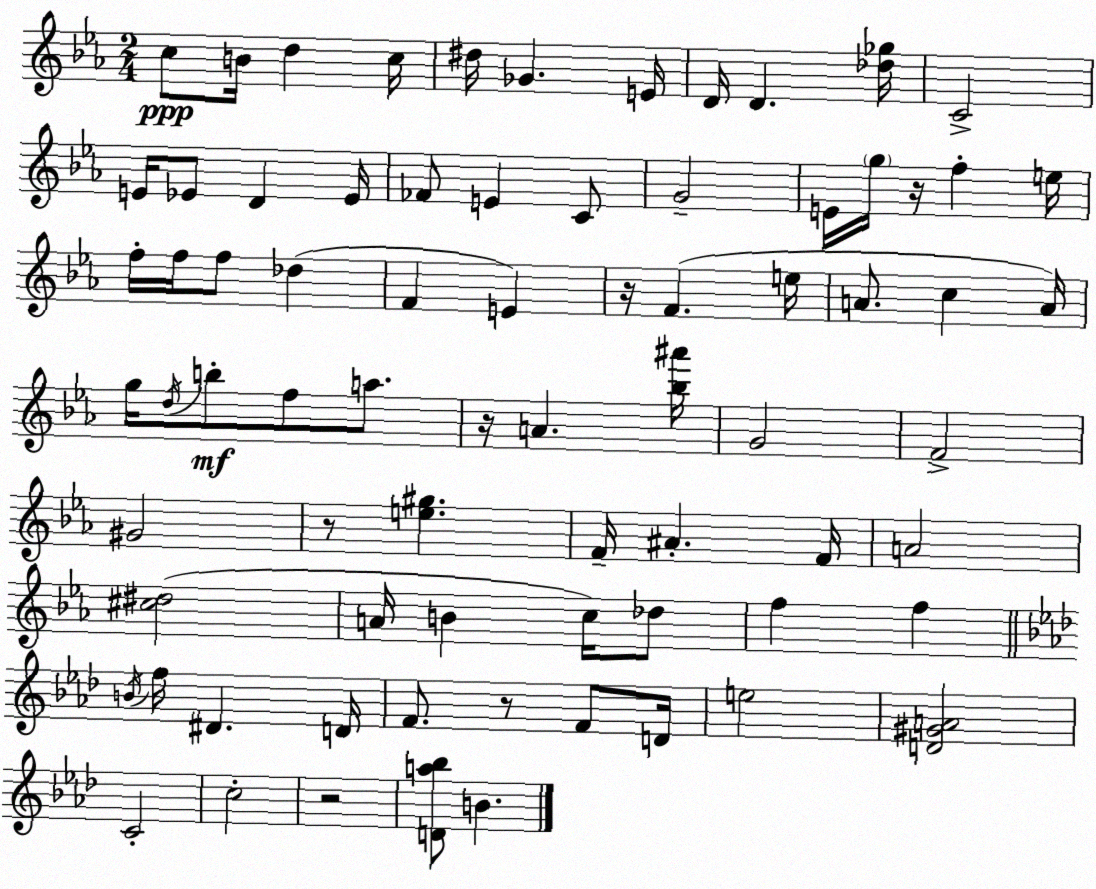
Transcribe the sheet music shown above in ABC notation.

X:1
T:
M:2/4
L:1/8
K:Cm
!ppp!c =B/2 d2 c/2 | ^d/2 _G3 =E/2 | D/2 D3 [_d_g]/2 | !accent!C4 |
=E/2 _E D2 _E/2 | _F =E2 C | !tenuto!G4 | =E/2 g/2 z/2 .f2 =e/2 |
.f/2 f/2 f (_d2 | F2 =E2) | z/2 (F3 =e/2 | =A3/2 c2 =A/2) |
g/2 {/d/2} !mf!.=b f =a3/2 | z/2 =A3 [b^a']/2 | G4 | !accent!F4 |
^G4 | z [=e^g]3 | !tenuto!F/2 .^A3 F/2 | =A4 |
([^c^d]4 | =A/2 =B2 c/2) _d | f2 f2 ||
K:Fm
{/=B/2} f/2 ^D3 =D/2 | F3/2 z F =D/2 | =e4 | [=D^G=A]4 |
.C4 | .c4 | z4 | [=D=ab] =B3 |]